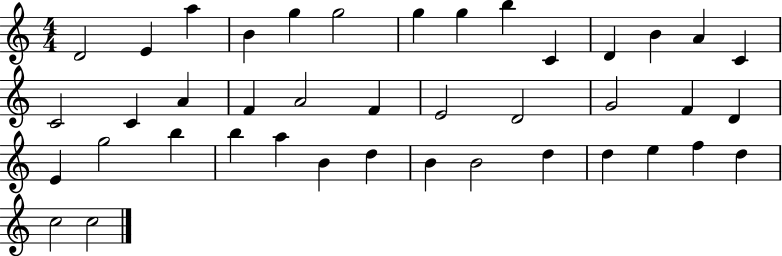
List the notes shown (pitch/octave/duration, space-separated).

D4/h E4/q A5/q B4/q G5/q G5/h G5/q G5/q B5/q C4/q D4/q B4/q A4/q C4/q C4/h C4/q A4/q F4/q A4/h F4/q E4/h D4/h G4/h F4/q D4/q E4/q G5/h B5/q B5/q A5/q B4/q D5/q B4/q B4/h D5/q D5/q E5/q F5/q D5/q C5/h C5/h